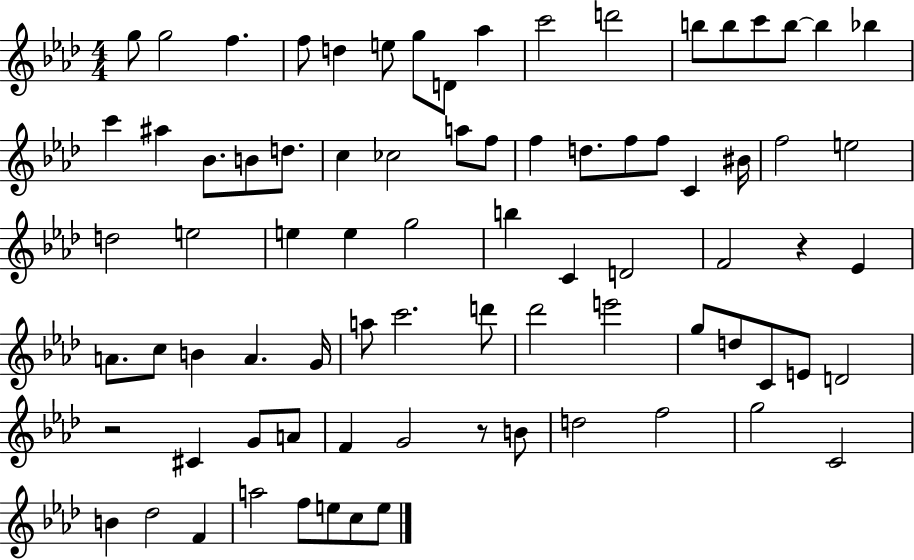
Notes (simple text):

G5/e G5/h F5/q. F5/e D5/q E5/e G5/e D4/e Ab5/q C6/h D6/h B5/e B5/e C6/e B5/e B5/q Bb5/q C6/q A#5/q Bb4/e. B4/e D5/e. C5/q Cb5/h A5/e F5/e F5/q D5/e. F5/e F5/e C4/q B#4/s F5/h E5/h D5/h E5/h E5/q E5/q G5/h B5/q C4/q D4/h F4/h R/q Eb4/q A4/e. C5/e B4/q A4/q. G4/s A5/e C6/h. D6/e Db6/h E6/h G5/e D5/e C4/e E4/e D4/h R/h C#4/q G4/e A4/e F4/q G4/h R/e B4/e D5/h F5/h G5/h C4/h B4/q Db5/h F4/q A5/h F5/e E5/e C5/e E5/e